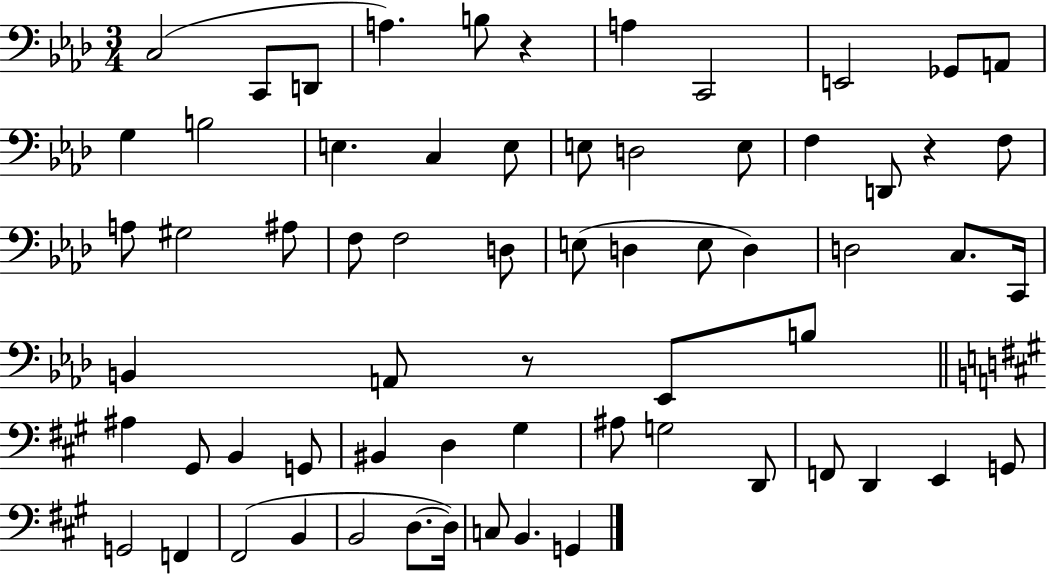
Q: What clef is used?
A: bass